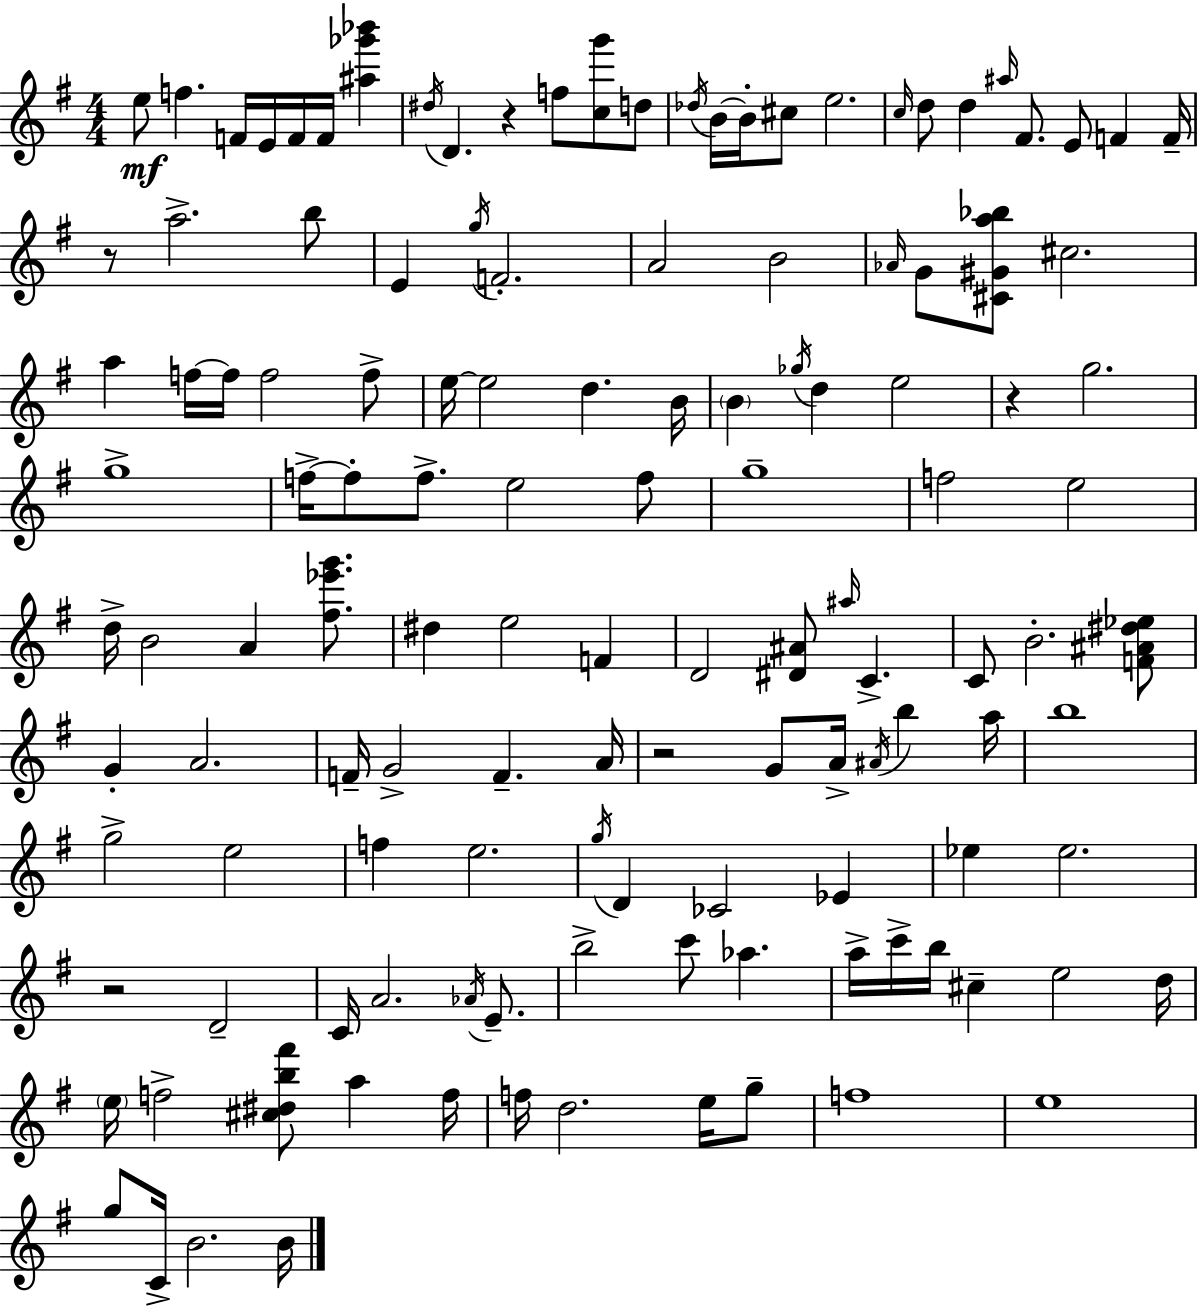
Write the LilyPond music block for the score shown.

{
  \clef treble
  \numericTimeSignature
  \time 4/4
  \key e \minor
  e''8\mf f''4. f'16 e'16 f'16 f'16 <ais'' ges''' bes'''>4 | \acciaccatura { dis''16 } d'4. r4 f''8 <c'' g'''>8 d''8 | \acciaccatura { des''16 } b'16~ b'16-. cis''8 e''2. | \grace { c''16 } d''8 d''4 \grace { ais''16 } fis'8. e'8 f'4 f'16-- | \break r8 a''2.-> b''8 | e'4 \acciaccatura { g''16 } f'2.-. | a'2 b'2 | \grace { aes'16 } g'8 <cis' gis' a'' bes''>8 cis''2. | \break a''4 f''16~ f''16 f''2 f''8-> | e''16~ e''2 d''4. b'16 | \parenthesize b'4 \acciaccatura { ges''16 } d''4 e''2 | r4 g''2. | \break g''1-> | f''16->~ f''8-. f''8.-> e''2 f''8 | g''1-- | f''2 e''2 | \break d''16-> b'2 a'4 <fis'' ees''' g'''>8. | dis''4 e''2 f'4 | d'2 <dis' ais'>8 \grace { ais''16 } c'4.-> | c'8 b'2.-. <f' ais' dis'' ees''>8 | \break g'4-. a'2. | f'16-- g'2-> f'4.-- a'16 | r2 g'8 a'16-> \acciaccatura { ais'16 } b''4 a''16 | b''1 | \break g''2-> e''2 | f''4 e''2. | \acciaccatura { g''16 } d'4 ces'2 ees'4 | ees''4 ees''2. | \break r2 d'2-- | c'16 a'2. \acciaccatura { aes'16 } e'8.-- | b''2-> c'''8 aes''4. | a''16-> c'''16-> b''16 cis''4-- e''2 d''16 | \break \parenthesize e''16 f''2-> <cis'' dis'' b'' fis'''>8 a''4 f''16 | f''16 d''2. e''16 g''8-- | f''1 | e''1 | \break g''8 c'16-> b'2. b'16 | \bar "|."
}